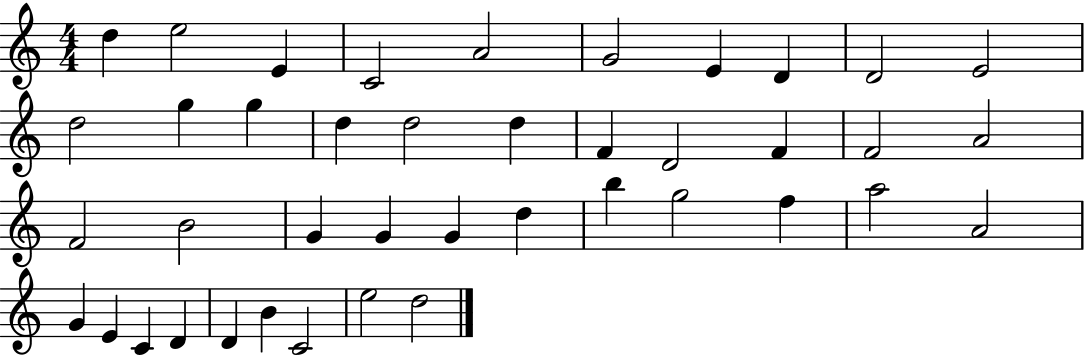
D5/q E5/h E4/q C4/h A4/h G4/h E4/q D4/q D4/h E4/h D5/h G5/q G5/q D5/q D5/h D5/q F4/q D4/h F4/q F4/h A4/h F4/h B4/h G4/q G4/q G4/q D5/q B5/q G5/h F5/q A5/h A4/h G4/q E4/q C4/q D4/q D4/q B4/q C4/h E5/h D5/h